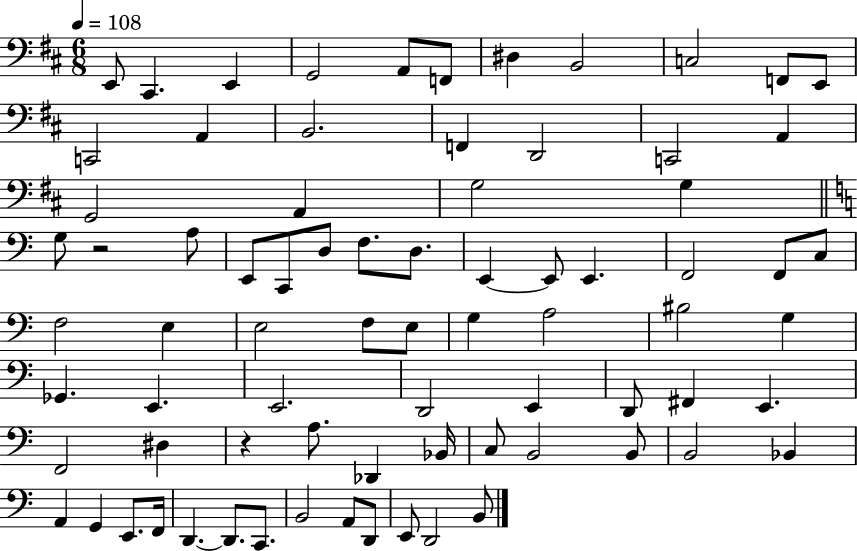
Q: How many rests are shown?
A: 2